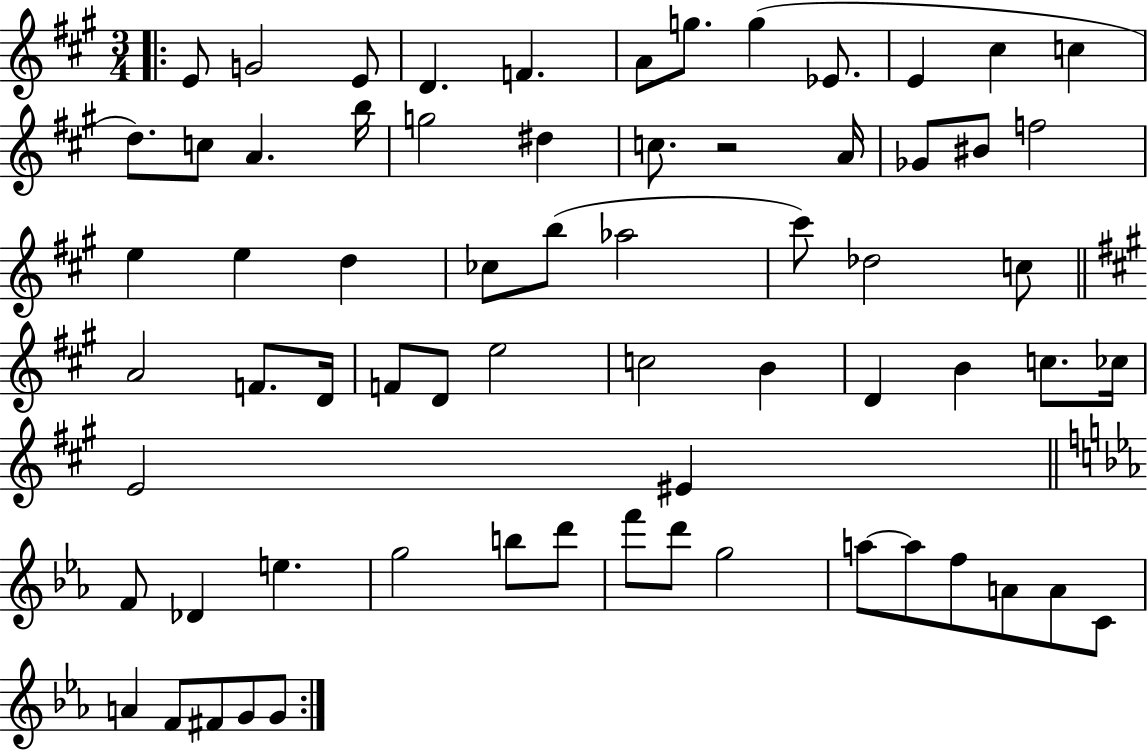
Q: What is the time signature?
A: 3/4